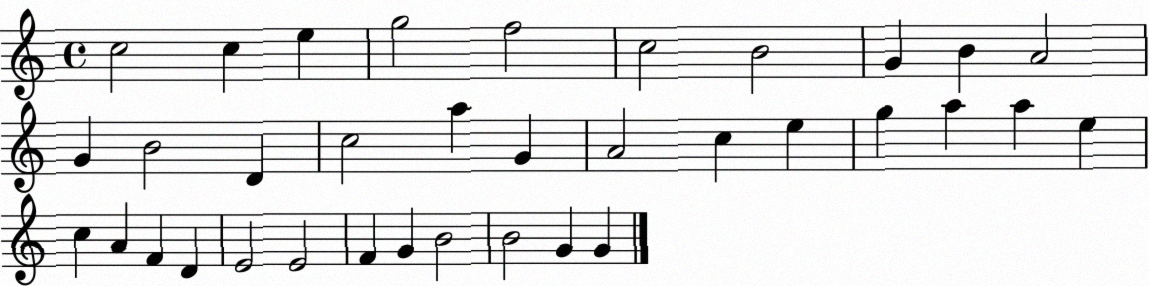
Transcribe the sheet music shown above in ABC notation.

X:1
T:
M:C
L:1/8
K:C
c4 c2 e2 | g4 f4 | c4 B4 | G2 B2 A4 |
G2 B4 D2 | c4 a2 G2 | A4 c2 e2 | g2 a2 a2 e2 |
c2 A2 F2 D2 | E4 E4 | F2 G2 B4 | B4 G2 G2 |]